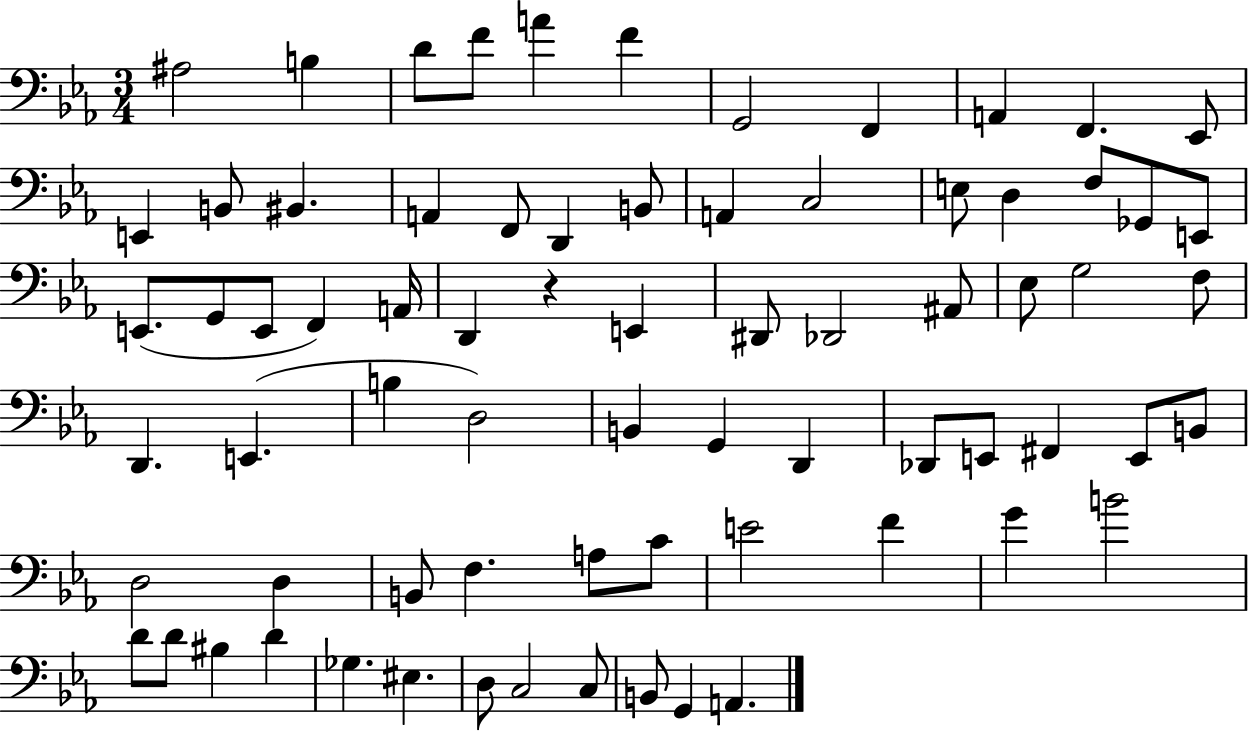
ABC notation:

X:1
T:
M:3/4
L:1/8
K:Eb clef=bass
^A,4 =B,2 | D F =A2 F2 | G,,4 F,,2 | =A,,2 F,,3 E,, |
=E,,2 =B,, ^B,,3 | =A,,2 F,, D,,2 =B,, | =A,,2 C,4 | =E, D,2 F, _G,, =E,, |
(=E,,3/2 G,, =E,, F,,2) =A,,/2 | D,,2 z2 =E,,2 | ^D,, _D,,4 ^A,, | E, G,4 F, |
D,,3 (=E,,3 | =B,2 D,4) | =B,,2 G,,2 D,,2 | _D,, =E,, ^F,,2 =E,, =B,, |
D,4 D,2 | =B,, F,3 =A, C | =E4 F2 | G2 =B4 |
D D ^B,2 D2 | _G,3 ^E,3 | D, C,4 C, | =B,, G,,2 =A,,3 |]